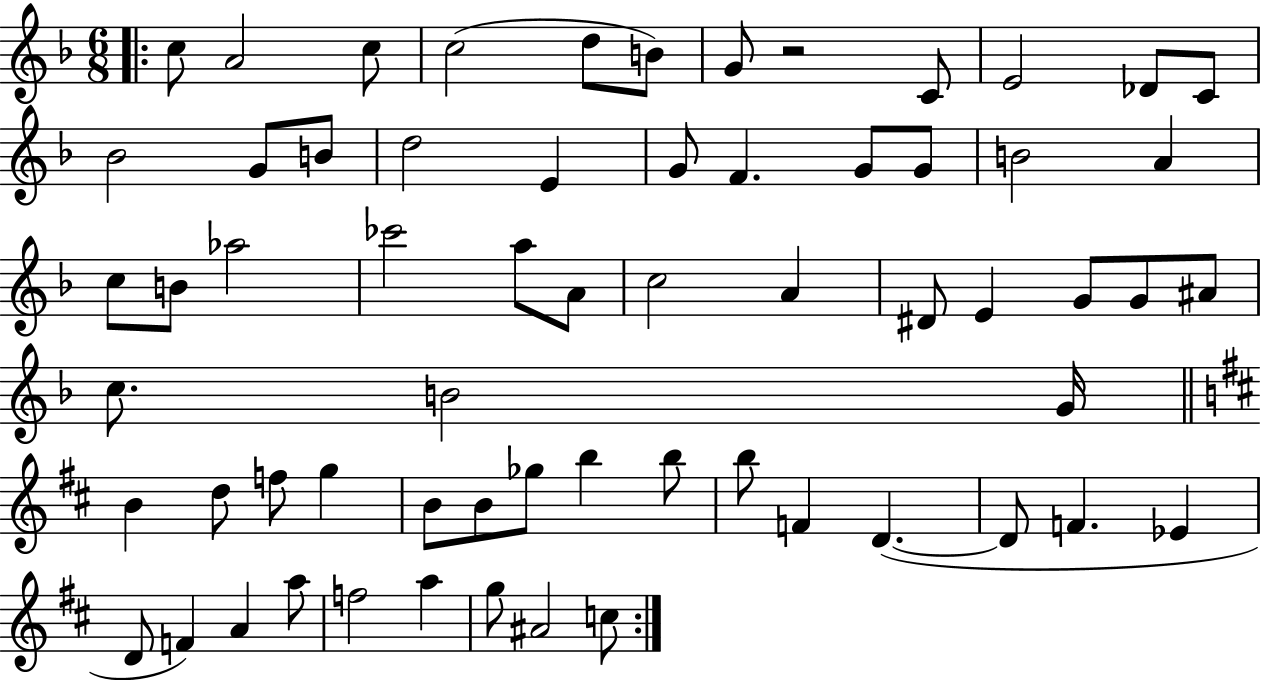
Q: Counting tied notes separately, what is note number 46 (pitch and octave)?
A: B5